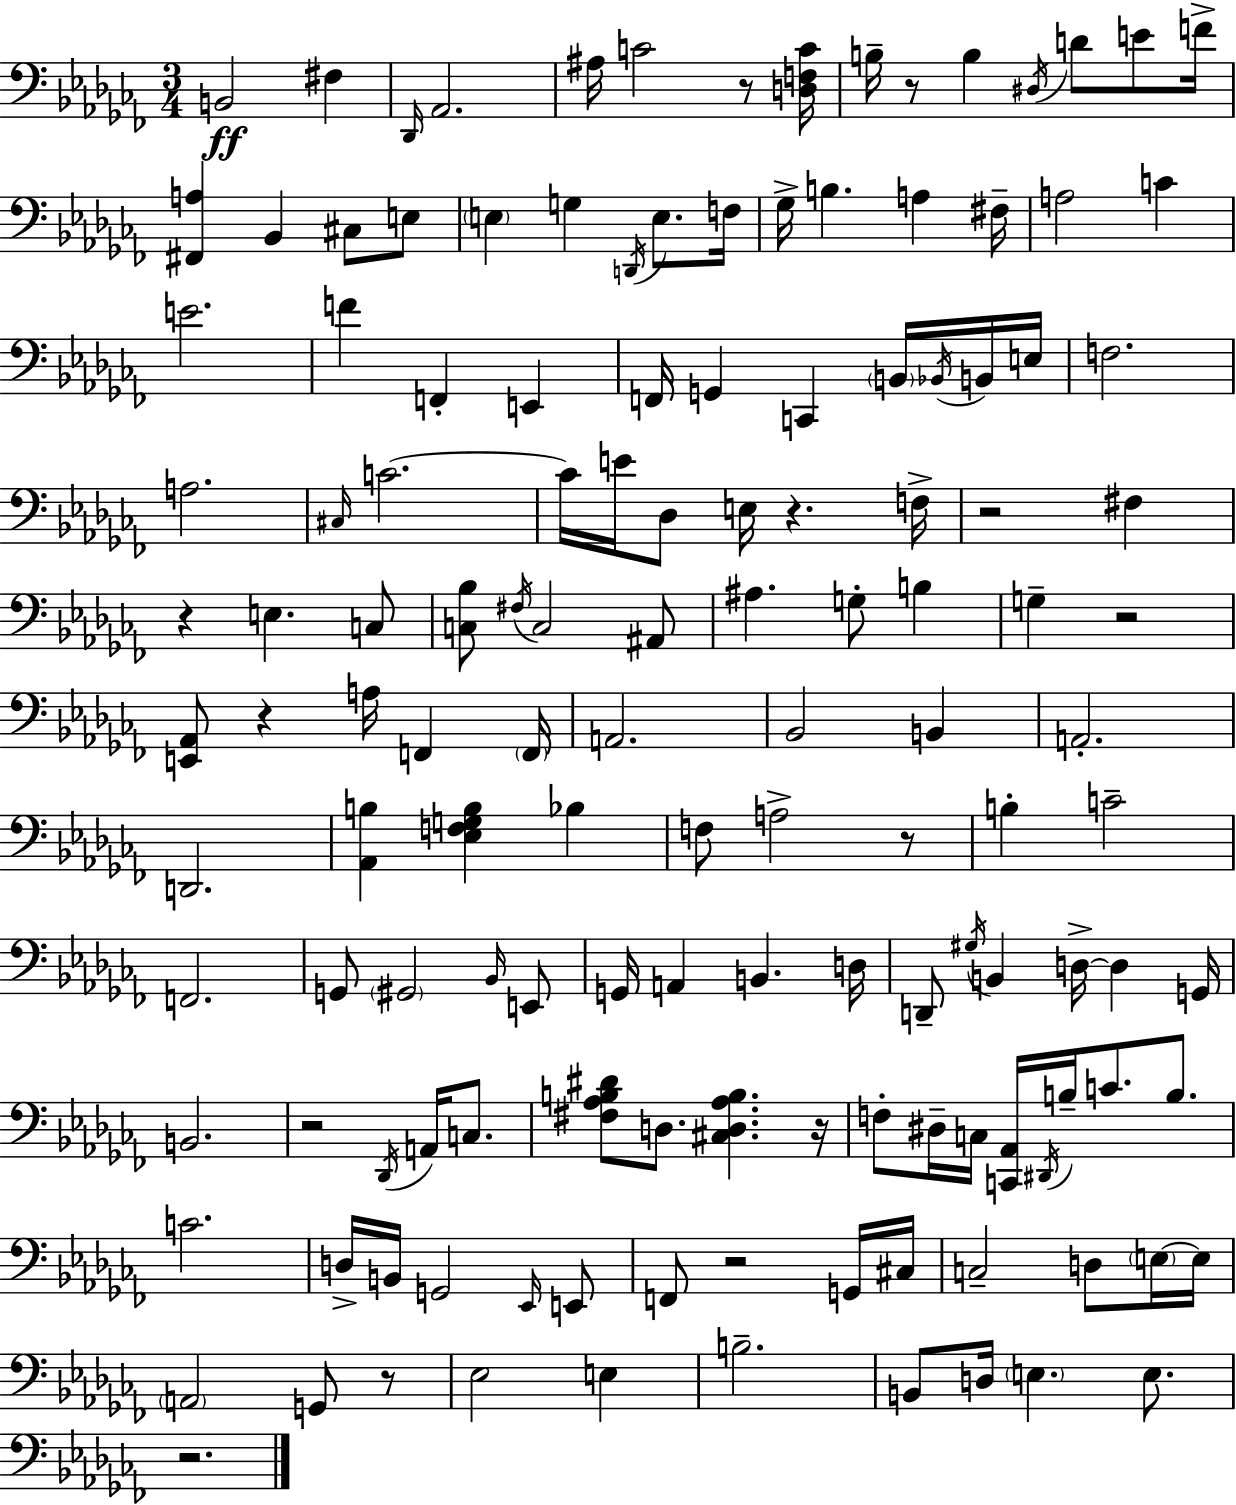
X:1
T:
M:3/4
L:1/8
K:Abm clef=bass
!ff!=B,,4 ^F,2 | {D,,/2} A,,6 | ^A,/2 =C4 z [=D,=F,=C]/2 | !tenuto!=B,/2 z =B,2 {/^D,/2} =D =E !accent!=F/2 |
[^F,,=A,]2 B,,2 ^C, =E, | =E,2 =G,2 {/=D,,/2} =E,3/2 =F,/2 | !accent!G,/2 =B,3 =A,2 !tenuto!^F,/2 | =A,4 =C2 |
=E6 | =F2 .=F,,2 =E,,2 | =F,,/2 =G,,2 =C,,2 =B,,/2 {/_B,,/2} =B,,/2 =E,/2 | =F,6 |
=A,6 | {^C,/2} =C6- | =C/2 =E/2 D, =E,/2 z3 !accent!=F,/2 | z4 ^F,2 |
z2 =E,3 =C, | [=C,B,] {/^F,/2} =C,4 ^A,, | ^A,3 .=G, =B,2 | !tenuto!=G,2 z4 |
[=E,,A,,] z2 =A,/2 =F,,2 =F,,/2 | =A,,6 | B,,4 =B,,2 | .=A,,6 |
=D,,6 | [A,,=B,]2 [E,=F,=G,=B,]2 _B,2 | =F, !accent!=A,4 z | .=B,2 !tenuto!=C4 |
=F,,6 | =G,, ^G,,4 {B,,/2} =E,, | =G,,/2 =A,,2 =B,,3 =D,/2 | !tenuto!=D,, {/^G,/2} =B,,2 !accent!=D,/2- =D,2 =G,,/2 |
=B,,6 | z4 {/D,,/2} =A,,/2 =C,3/2 | [^F,A,=B,^D] =D,3/2 [^C,=D,A,=B,]3 z/2 | .=F, !tenuto!^D,/2 =C,/2 [=C,,A,,]/2 {/^D,,/2} !tenuto!=B,/2 =C3/2 =B,3/2 |
=C6 | !accent!=D,/2 =B,,/2 =G,,4 {E,,/2} =E,, | =F,, z4 =G,,/2 ^C,/2 | !tenuto!=C,4 =D, =E,/2- =E,/2 |
=A,,4 =G,, z | E,4 =E,2 | !tenuto!=B,6 | =B,, =D,/2 =E,3 =E,3/2 |
z6 |]